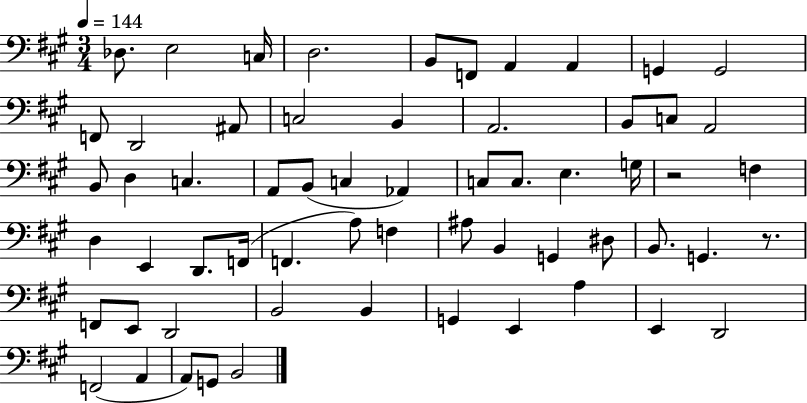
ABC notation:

X:1
T:
M:3/4
L:1/8
Q:1/4=144
K:A clef=bass
_D,3/2 E,4 =C,/2 | D,6 | B,, =F,, A,,2 A,,2 | =G,,2 =G,,4 |
=F,, D,,4 ^A,, | =C,4 B,,2 | A,,6 | B,, =C, A,,4 |
B,, D,2 =C,3 | A,, (B,, =C,2 _A,,2) | =C, =C,3/2 E,3 =G,/2 | z4 =F,2 |
D,2 E,,2 D,,3/2 (=F,,/2 | =F,,3 A,) =F,2 | ^A, B,,2 =G,,2 ^D, | B,,3/2 =G,,3 z3/2 |
=F,, E,, D,,4 | B,,4 B,,2 | =G,,2 E,,2 A,2 | E,,2 D,,4 |
(=F,,4 A,,2 | A,,) =G,, B,,4 |]